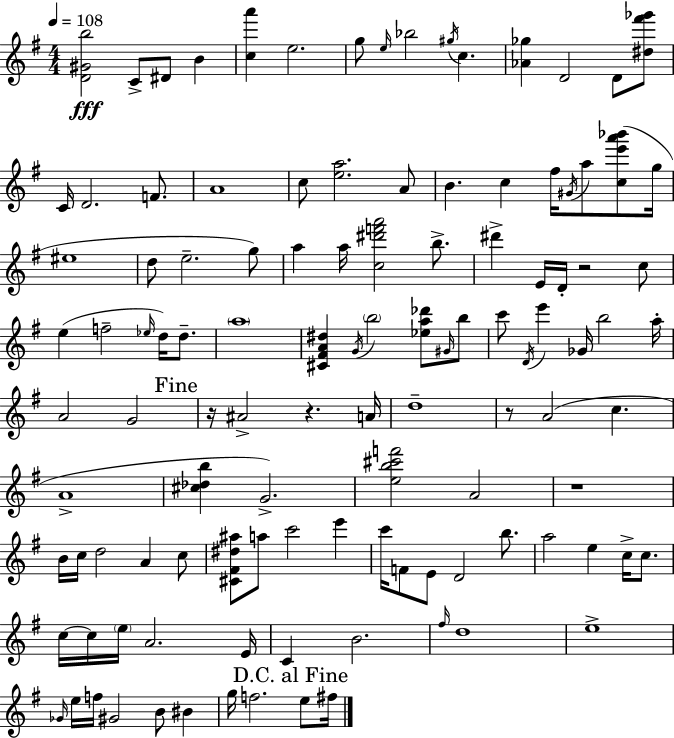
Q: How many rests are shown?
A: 5